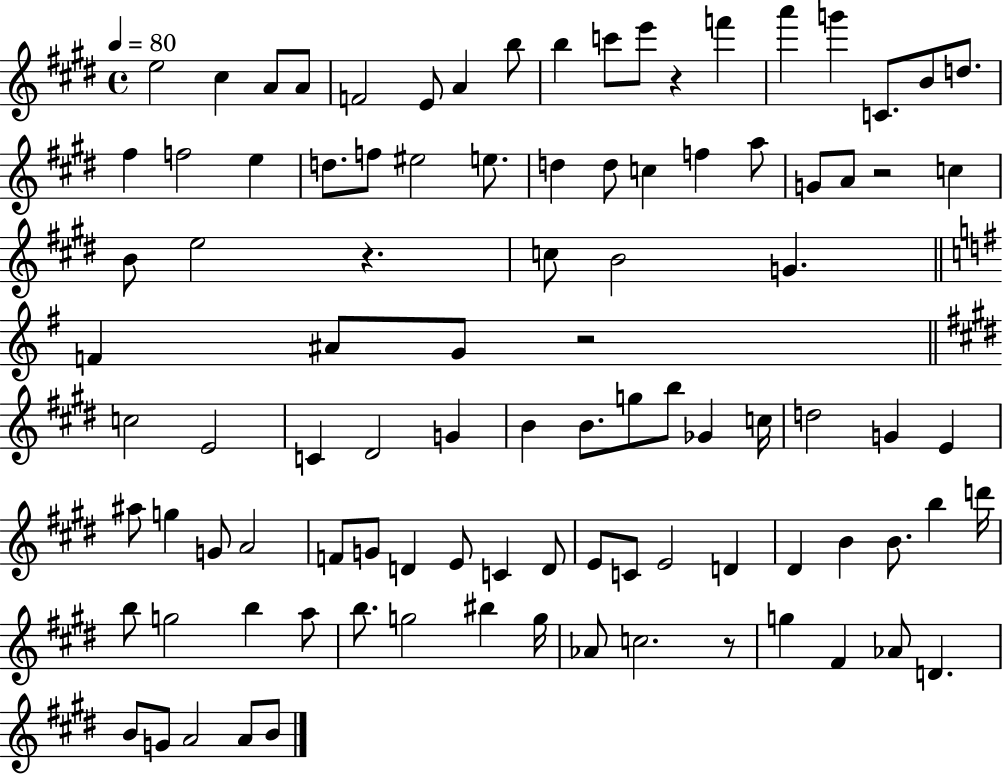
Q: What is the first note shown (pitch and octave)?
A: E5